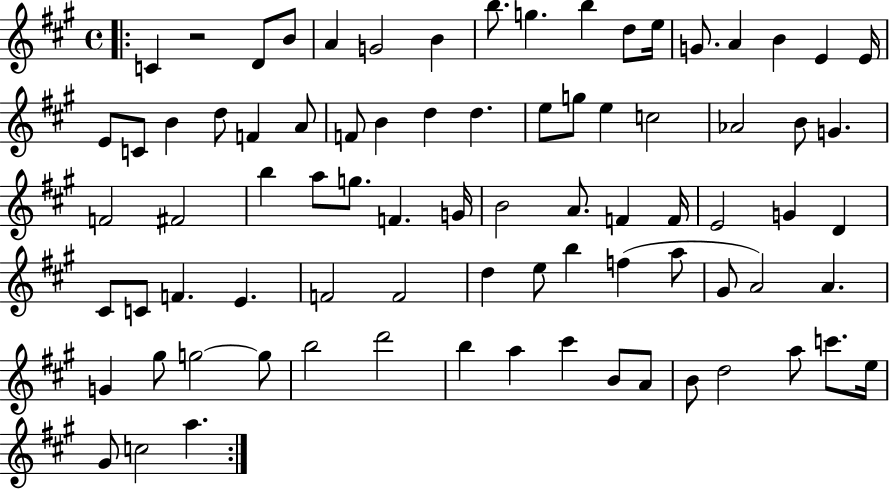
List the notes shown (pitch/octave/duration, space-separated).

C4/q R/h D4/e B4/e A4/q G4/h B4/q B5/e. G5/q. B5/q D5/e E5/s G4/e. A4/q B4/q E4/q E4/s E4/e C4/e B4/q D5/e F4/q A4/e F4/e B4/q D5/q D5/q. E5/e G5/e E5/q C5/h Ab4/h B4/e G4/q. F4/h F#4/h B5/q A5/e G5/e. F4/q. G4/s B4/h A4/e. F4/q F4/s E4/h G4/q D4/q C#4/e C4/e F4/q. E4/q. F4/h F4/h D5/q E5/e B5/q F5/q A5/e G#4/e A4/h A4/q. G4/q G#5/e G5/h G5/e B5/h D6/h B5/q A5/q C#6/q B4/e A4/e B4/e D5/h A5/e C6/e. E5/s G#4/e C5/h A5/q.